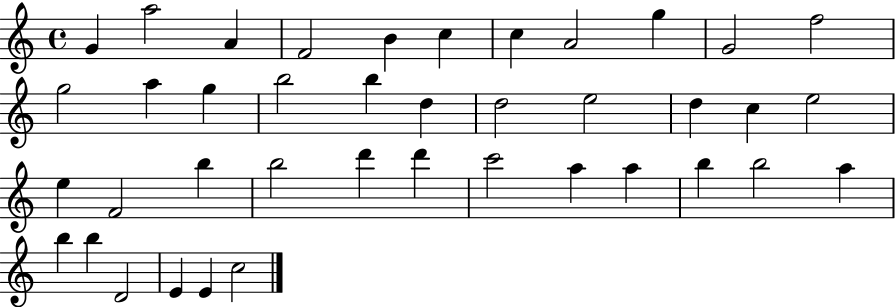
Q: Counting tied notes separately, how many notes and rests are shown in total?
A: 40